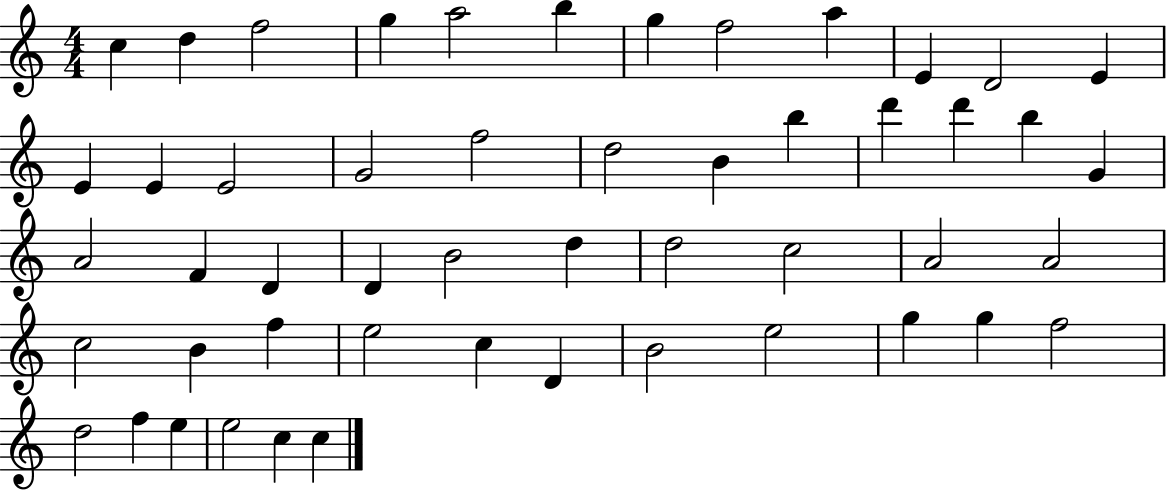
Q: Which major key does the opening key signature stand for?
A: C major